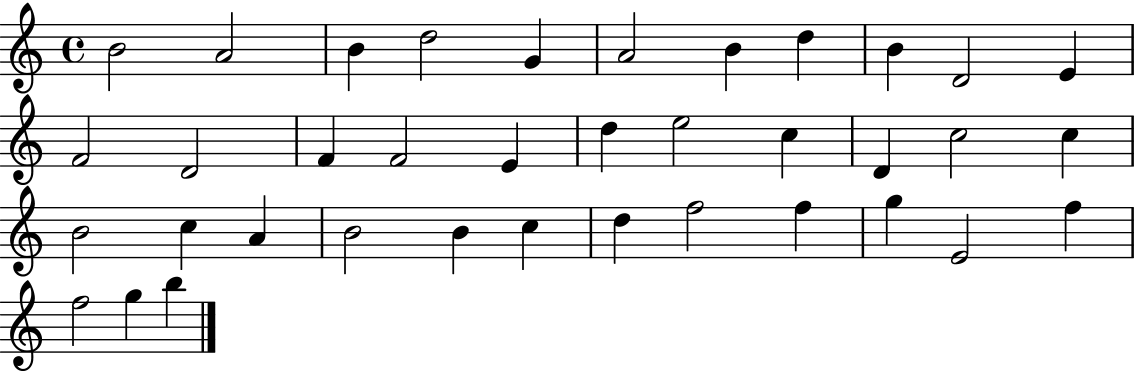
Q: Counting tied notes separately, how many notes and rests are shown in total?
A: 37